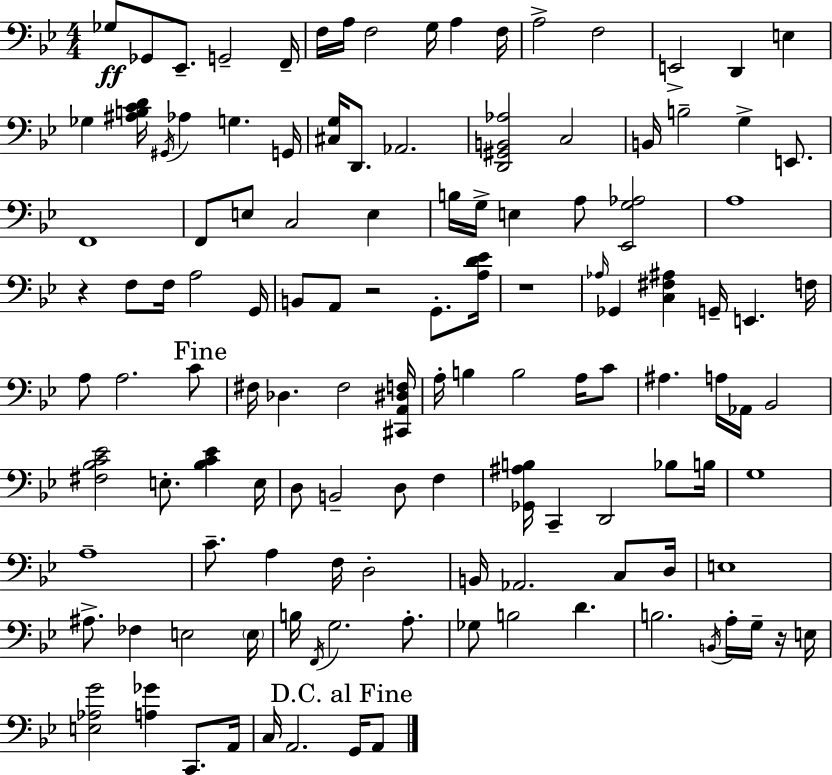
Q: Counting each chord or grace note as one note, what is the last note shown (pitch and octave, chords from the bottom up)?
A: A2